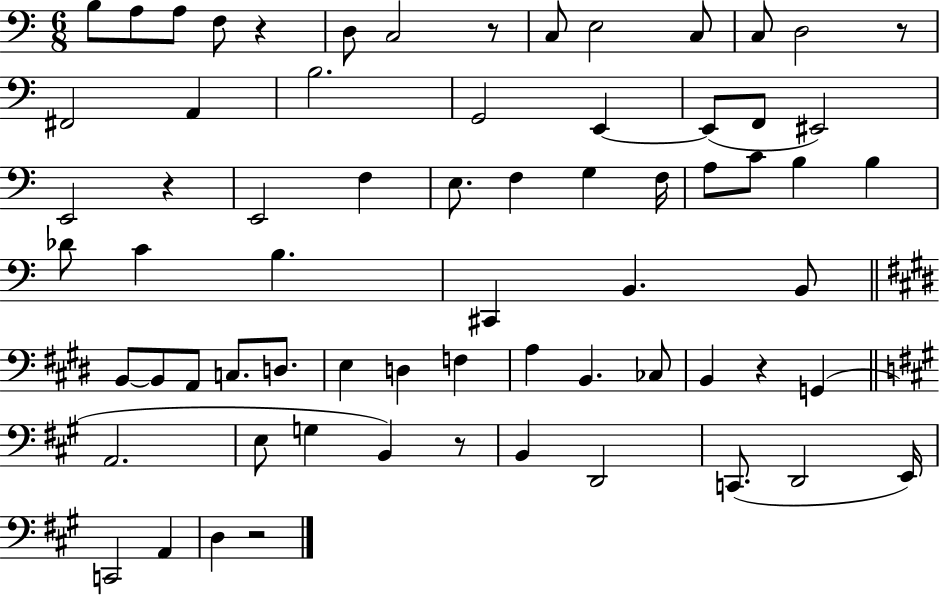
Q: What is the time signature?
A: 6/8